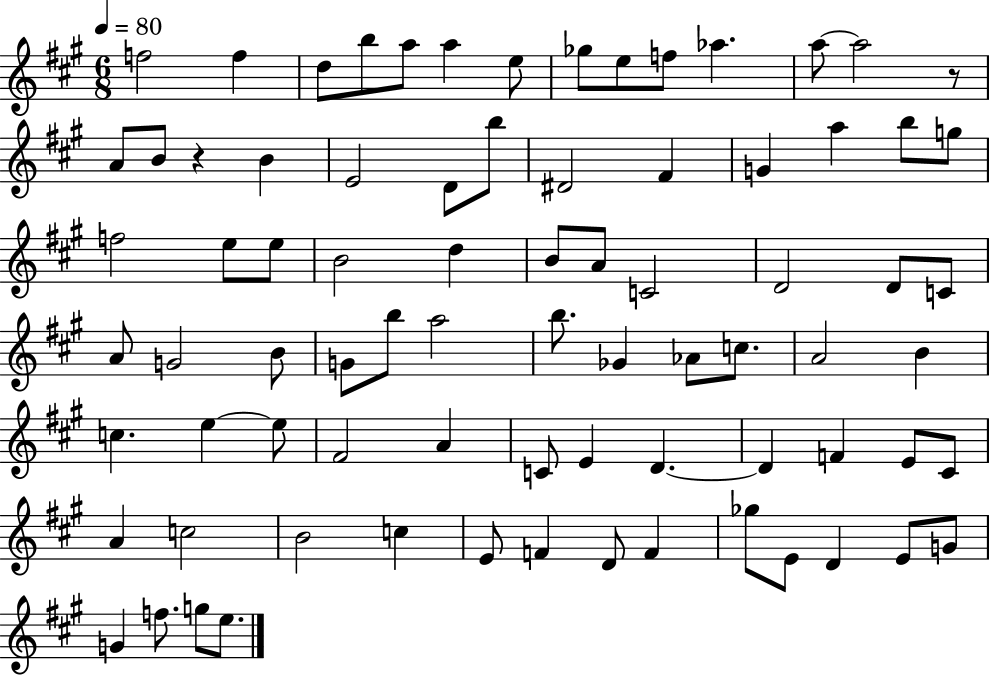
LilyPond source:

{
  \clef treble
  \numericTimeSignature
  \time 6/8
  \key a \major
  \tempo 4 = 80
  f''2 f''4 | d''8 b''8 a''8 a''4 e''8 | ges''8 e''8 f''8 aes''4. | a''8~ a''2 r8 | \break a'8 b'8 r4 b'4 | e'2 d'8 b''8 | dis'2 fis'4 | g'4 a''4 b''8 g''8 | \break f''2 e''8 e''8 | b'2 d''4 | b'8 a'8 c'2 | d'2 d'8 c'8 | \break a'8 g'2 b'8 | g'8 b''8 a''2 | b''8. ges'4 aes'8 c''8. | a'2 b'4 | \break c''4. e''4~ e''8 | fis'2 a'4 | c'8 e'4 d'4.~ | d'4 f'4 e'8 cis'8 | \break a'4 c''2 | b'2 c''4 | e'8 f'4 d'8 f'4 | ges''8 e'8 d'4 e'8 g'8 | \break g'4 f''8. g''8 e''8. | \bar "|."
}